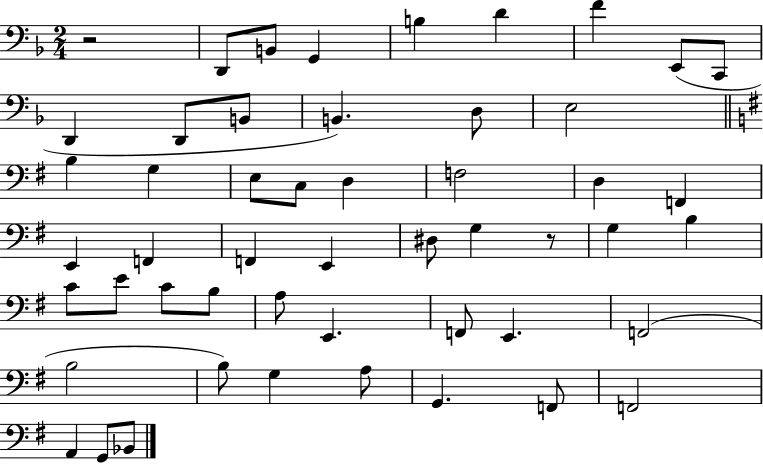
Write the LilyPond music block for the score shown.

{
  \clef bass
  \numericTimeSignature
  \time 2/4
  \key f \major
  r2 | d,8 b,8 g,4 | b4 d'4 | f'4 e,8( c,8 | \break d,4 d,8 b,8 | b,4.) d8 | e2 | \bar "||" \break \key e \minor b4 g4 | e8 c8 d4 | f2 | d4 f,4 | \break e,4 f,4 | f,4 e,4 | dis8 g4 r8 | g4 b4 | \break c'8 e'8 c'8 b8 | a8 e,4. | f,8 e,4. | f,2( | \break b2 | b8) g4 a8 | g,4. f,8 | f,2 | \break a,4 g,8 bes,8 | \bar "|."
}